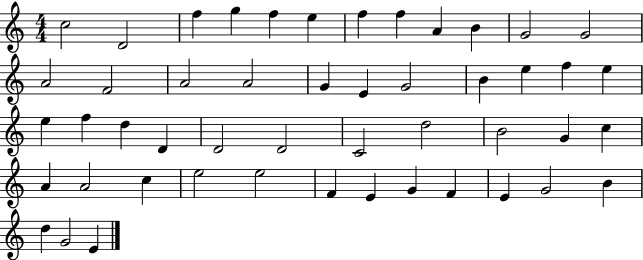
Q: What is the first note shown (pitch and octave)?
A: C5